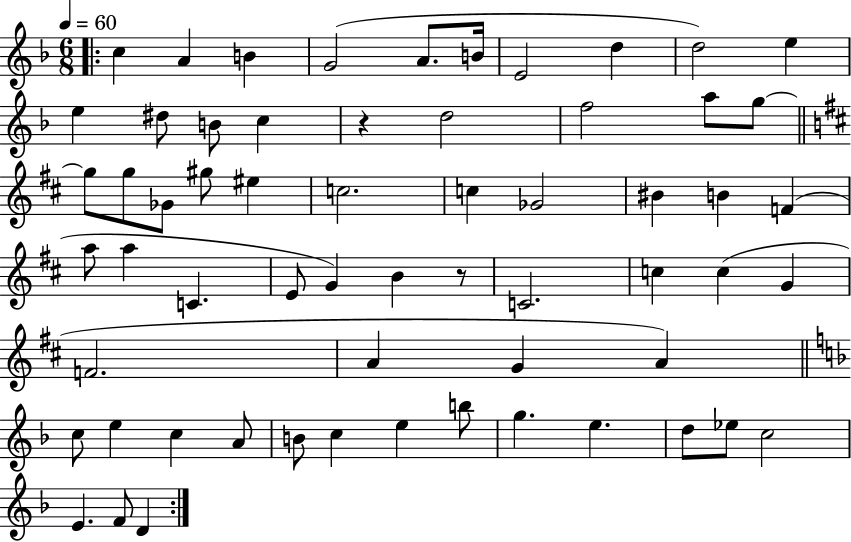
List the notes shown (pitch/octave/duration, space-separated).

C5/q A4/q B4/q G4/h A4/e. B4/s E4/h D5/q D5/h E5/q E5/q D#5/e B4/e C5/q R/q D5/h F5/h A5/e G5/e G5/e G5/e Gb4/e G#5/e E#5/q C5/h. C5/q Gb4/h B#4/q B4/q F4/q A5/e A5/q C4/q. E4/e G4/q B4/q R/e C4/h. C5/q C5/q G4/q F4/h. A4/q G4/q A4/q C5/e E5/q C5/q A4/e B4/e C5/q E5/q B5/e G5/q. E5/q. D5/e Eb5/e C5/h E4/q. F4/e D4/q